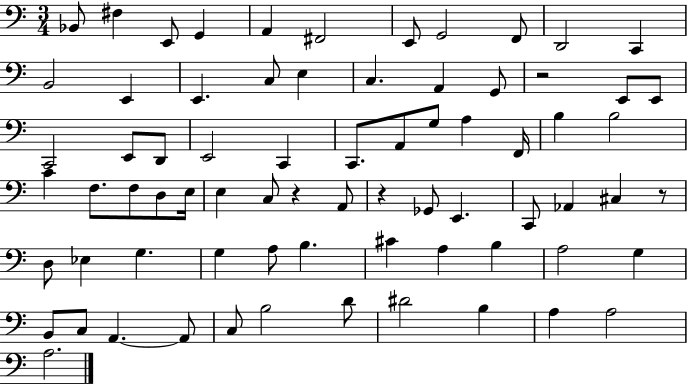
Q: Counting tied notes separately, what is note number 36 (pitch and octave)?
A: F3